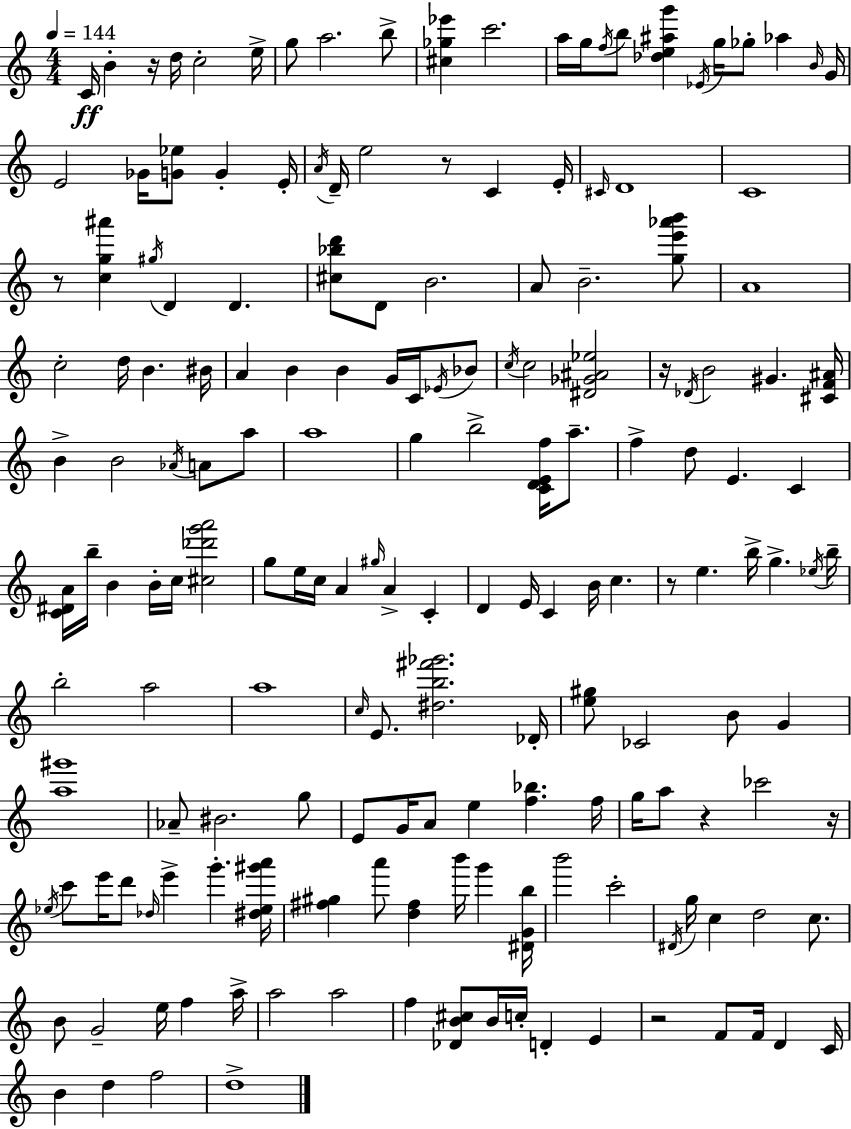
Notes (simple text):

C4/s B4/q R/s D5/s C5/h E5/s G5/e A5/h. B5/e [C#5,Gb5,Eb6]/q C6/h. A5/s G5/s {F5/s} B5/e [Db5,E5,A#5,G6]/q {Eb4/s} G5/s Gb5/e Ab5/q {B4/s} G4/s E4/h Gb4/s [G4,Eb5]/e G4/q E4/s {A4/s} D4/s E5/h R/e C4/q E4/s {C#4/s} D4/w C4/w R/e [C5,G5,A#6]/q {G#5/s} D4/q D4/q. [C#5,Bb5,D6]/e D4/e B4/h. A4/e B4/h. [G5,E6,Ab6,B6]/e A4/w C5/h D5/s B4/q. B#4/s A4/q B4/q B4/q G4/s C4/s {Eb4/s} Bb4/e {C5/s} C5/h [D#4,Gb4,A#4,Eb5]/h R/s {Db4/s} B4/h G#4/q. [C#4,F4,A#4]/s B4/q B4/h {Ab4/s} A4/e A5/e A5/w G5/q B5/h [C4,D4,E4,F5]/s A5/e. F5/q D5/e E4/q. C4/q [C4,D#4,A4]/s B5/s B4/q B4/s C5/s [C#5,Db6,G6,A6]/h G5/e E5/s C5/s A4/q {G#5/s} A4/q C4/q D4/q E4/s C4/q B4/s C5/q. R/e E5/q. B5/s G5/q. {Eb5/s} B5/s B5/h A5/h A5/w {C5/s} E4/e. [D#5,B5,F#6,Gb6]/h. Db4/s [E5,G#5]/e Cb4/h B4/e G4/q [A5,G#6]/w Ab4/e B#4/h. G5/e E4/e G4/s A4/e E5/q [F5,Bb5]/q. F5/s G5/s A5/e R/q Cb6/h R/s {Eb5/s} C6/e E6/s D6/e {Db5/s} E6/q G6/q. [D#5,Eb5,G#6,A6]/s [F#5,G#5]/q A6/e [D5,F#5]/q B6/s G6/q [D#4,G4,B5]/s B6/h C6/h {D#4/s} G5/s C5/q D5/h C5/e. B4/e G4/h E5/s F5/q A5/s A5/h A5/h F5/q [Db4,B4,C#5]/e B4/s C5/s D4/q E4/q R/h F4/e F4/s D4/q C4/s B4/q D5/q F5/h D5/w